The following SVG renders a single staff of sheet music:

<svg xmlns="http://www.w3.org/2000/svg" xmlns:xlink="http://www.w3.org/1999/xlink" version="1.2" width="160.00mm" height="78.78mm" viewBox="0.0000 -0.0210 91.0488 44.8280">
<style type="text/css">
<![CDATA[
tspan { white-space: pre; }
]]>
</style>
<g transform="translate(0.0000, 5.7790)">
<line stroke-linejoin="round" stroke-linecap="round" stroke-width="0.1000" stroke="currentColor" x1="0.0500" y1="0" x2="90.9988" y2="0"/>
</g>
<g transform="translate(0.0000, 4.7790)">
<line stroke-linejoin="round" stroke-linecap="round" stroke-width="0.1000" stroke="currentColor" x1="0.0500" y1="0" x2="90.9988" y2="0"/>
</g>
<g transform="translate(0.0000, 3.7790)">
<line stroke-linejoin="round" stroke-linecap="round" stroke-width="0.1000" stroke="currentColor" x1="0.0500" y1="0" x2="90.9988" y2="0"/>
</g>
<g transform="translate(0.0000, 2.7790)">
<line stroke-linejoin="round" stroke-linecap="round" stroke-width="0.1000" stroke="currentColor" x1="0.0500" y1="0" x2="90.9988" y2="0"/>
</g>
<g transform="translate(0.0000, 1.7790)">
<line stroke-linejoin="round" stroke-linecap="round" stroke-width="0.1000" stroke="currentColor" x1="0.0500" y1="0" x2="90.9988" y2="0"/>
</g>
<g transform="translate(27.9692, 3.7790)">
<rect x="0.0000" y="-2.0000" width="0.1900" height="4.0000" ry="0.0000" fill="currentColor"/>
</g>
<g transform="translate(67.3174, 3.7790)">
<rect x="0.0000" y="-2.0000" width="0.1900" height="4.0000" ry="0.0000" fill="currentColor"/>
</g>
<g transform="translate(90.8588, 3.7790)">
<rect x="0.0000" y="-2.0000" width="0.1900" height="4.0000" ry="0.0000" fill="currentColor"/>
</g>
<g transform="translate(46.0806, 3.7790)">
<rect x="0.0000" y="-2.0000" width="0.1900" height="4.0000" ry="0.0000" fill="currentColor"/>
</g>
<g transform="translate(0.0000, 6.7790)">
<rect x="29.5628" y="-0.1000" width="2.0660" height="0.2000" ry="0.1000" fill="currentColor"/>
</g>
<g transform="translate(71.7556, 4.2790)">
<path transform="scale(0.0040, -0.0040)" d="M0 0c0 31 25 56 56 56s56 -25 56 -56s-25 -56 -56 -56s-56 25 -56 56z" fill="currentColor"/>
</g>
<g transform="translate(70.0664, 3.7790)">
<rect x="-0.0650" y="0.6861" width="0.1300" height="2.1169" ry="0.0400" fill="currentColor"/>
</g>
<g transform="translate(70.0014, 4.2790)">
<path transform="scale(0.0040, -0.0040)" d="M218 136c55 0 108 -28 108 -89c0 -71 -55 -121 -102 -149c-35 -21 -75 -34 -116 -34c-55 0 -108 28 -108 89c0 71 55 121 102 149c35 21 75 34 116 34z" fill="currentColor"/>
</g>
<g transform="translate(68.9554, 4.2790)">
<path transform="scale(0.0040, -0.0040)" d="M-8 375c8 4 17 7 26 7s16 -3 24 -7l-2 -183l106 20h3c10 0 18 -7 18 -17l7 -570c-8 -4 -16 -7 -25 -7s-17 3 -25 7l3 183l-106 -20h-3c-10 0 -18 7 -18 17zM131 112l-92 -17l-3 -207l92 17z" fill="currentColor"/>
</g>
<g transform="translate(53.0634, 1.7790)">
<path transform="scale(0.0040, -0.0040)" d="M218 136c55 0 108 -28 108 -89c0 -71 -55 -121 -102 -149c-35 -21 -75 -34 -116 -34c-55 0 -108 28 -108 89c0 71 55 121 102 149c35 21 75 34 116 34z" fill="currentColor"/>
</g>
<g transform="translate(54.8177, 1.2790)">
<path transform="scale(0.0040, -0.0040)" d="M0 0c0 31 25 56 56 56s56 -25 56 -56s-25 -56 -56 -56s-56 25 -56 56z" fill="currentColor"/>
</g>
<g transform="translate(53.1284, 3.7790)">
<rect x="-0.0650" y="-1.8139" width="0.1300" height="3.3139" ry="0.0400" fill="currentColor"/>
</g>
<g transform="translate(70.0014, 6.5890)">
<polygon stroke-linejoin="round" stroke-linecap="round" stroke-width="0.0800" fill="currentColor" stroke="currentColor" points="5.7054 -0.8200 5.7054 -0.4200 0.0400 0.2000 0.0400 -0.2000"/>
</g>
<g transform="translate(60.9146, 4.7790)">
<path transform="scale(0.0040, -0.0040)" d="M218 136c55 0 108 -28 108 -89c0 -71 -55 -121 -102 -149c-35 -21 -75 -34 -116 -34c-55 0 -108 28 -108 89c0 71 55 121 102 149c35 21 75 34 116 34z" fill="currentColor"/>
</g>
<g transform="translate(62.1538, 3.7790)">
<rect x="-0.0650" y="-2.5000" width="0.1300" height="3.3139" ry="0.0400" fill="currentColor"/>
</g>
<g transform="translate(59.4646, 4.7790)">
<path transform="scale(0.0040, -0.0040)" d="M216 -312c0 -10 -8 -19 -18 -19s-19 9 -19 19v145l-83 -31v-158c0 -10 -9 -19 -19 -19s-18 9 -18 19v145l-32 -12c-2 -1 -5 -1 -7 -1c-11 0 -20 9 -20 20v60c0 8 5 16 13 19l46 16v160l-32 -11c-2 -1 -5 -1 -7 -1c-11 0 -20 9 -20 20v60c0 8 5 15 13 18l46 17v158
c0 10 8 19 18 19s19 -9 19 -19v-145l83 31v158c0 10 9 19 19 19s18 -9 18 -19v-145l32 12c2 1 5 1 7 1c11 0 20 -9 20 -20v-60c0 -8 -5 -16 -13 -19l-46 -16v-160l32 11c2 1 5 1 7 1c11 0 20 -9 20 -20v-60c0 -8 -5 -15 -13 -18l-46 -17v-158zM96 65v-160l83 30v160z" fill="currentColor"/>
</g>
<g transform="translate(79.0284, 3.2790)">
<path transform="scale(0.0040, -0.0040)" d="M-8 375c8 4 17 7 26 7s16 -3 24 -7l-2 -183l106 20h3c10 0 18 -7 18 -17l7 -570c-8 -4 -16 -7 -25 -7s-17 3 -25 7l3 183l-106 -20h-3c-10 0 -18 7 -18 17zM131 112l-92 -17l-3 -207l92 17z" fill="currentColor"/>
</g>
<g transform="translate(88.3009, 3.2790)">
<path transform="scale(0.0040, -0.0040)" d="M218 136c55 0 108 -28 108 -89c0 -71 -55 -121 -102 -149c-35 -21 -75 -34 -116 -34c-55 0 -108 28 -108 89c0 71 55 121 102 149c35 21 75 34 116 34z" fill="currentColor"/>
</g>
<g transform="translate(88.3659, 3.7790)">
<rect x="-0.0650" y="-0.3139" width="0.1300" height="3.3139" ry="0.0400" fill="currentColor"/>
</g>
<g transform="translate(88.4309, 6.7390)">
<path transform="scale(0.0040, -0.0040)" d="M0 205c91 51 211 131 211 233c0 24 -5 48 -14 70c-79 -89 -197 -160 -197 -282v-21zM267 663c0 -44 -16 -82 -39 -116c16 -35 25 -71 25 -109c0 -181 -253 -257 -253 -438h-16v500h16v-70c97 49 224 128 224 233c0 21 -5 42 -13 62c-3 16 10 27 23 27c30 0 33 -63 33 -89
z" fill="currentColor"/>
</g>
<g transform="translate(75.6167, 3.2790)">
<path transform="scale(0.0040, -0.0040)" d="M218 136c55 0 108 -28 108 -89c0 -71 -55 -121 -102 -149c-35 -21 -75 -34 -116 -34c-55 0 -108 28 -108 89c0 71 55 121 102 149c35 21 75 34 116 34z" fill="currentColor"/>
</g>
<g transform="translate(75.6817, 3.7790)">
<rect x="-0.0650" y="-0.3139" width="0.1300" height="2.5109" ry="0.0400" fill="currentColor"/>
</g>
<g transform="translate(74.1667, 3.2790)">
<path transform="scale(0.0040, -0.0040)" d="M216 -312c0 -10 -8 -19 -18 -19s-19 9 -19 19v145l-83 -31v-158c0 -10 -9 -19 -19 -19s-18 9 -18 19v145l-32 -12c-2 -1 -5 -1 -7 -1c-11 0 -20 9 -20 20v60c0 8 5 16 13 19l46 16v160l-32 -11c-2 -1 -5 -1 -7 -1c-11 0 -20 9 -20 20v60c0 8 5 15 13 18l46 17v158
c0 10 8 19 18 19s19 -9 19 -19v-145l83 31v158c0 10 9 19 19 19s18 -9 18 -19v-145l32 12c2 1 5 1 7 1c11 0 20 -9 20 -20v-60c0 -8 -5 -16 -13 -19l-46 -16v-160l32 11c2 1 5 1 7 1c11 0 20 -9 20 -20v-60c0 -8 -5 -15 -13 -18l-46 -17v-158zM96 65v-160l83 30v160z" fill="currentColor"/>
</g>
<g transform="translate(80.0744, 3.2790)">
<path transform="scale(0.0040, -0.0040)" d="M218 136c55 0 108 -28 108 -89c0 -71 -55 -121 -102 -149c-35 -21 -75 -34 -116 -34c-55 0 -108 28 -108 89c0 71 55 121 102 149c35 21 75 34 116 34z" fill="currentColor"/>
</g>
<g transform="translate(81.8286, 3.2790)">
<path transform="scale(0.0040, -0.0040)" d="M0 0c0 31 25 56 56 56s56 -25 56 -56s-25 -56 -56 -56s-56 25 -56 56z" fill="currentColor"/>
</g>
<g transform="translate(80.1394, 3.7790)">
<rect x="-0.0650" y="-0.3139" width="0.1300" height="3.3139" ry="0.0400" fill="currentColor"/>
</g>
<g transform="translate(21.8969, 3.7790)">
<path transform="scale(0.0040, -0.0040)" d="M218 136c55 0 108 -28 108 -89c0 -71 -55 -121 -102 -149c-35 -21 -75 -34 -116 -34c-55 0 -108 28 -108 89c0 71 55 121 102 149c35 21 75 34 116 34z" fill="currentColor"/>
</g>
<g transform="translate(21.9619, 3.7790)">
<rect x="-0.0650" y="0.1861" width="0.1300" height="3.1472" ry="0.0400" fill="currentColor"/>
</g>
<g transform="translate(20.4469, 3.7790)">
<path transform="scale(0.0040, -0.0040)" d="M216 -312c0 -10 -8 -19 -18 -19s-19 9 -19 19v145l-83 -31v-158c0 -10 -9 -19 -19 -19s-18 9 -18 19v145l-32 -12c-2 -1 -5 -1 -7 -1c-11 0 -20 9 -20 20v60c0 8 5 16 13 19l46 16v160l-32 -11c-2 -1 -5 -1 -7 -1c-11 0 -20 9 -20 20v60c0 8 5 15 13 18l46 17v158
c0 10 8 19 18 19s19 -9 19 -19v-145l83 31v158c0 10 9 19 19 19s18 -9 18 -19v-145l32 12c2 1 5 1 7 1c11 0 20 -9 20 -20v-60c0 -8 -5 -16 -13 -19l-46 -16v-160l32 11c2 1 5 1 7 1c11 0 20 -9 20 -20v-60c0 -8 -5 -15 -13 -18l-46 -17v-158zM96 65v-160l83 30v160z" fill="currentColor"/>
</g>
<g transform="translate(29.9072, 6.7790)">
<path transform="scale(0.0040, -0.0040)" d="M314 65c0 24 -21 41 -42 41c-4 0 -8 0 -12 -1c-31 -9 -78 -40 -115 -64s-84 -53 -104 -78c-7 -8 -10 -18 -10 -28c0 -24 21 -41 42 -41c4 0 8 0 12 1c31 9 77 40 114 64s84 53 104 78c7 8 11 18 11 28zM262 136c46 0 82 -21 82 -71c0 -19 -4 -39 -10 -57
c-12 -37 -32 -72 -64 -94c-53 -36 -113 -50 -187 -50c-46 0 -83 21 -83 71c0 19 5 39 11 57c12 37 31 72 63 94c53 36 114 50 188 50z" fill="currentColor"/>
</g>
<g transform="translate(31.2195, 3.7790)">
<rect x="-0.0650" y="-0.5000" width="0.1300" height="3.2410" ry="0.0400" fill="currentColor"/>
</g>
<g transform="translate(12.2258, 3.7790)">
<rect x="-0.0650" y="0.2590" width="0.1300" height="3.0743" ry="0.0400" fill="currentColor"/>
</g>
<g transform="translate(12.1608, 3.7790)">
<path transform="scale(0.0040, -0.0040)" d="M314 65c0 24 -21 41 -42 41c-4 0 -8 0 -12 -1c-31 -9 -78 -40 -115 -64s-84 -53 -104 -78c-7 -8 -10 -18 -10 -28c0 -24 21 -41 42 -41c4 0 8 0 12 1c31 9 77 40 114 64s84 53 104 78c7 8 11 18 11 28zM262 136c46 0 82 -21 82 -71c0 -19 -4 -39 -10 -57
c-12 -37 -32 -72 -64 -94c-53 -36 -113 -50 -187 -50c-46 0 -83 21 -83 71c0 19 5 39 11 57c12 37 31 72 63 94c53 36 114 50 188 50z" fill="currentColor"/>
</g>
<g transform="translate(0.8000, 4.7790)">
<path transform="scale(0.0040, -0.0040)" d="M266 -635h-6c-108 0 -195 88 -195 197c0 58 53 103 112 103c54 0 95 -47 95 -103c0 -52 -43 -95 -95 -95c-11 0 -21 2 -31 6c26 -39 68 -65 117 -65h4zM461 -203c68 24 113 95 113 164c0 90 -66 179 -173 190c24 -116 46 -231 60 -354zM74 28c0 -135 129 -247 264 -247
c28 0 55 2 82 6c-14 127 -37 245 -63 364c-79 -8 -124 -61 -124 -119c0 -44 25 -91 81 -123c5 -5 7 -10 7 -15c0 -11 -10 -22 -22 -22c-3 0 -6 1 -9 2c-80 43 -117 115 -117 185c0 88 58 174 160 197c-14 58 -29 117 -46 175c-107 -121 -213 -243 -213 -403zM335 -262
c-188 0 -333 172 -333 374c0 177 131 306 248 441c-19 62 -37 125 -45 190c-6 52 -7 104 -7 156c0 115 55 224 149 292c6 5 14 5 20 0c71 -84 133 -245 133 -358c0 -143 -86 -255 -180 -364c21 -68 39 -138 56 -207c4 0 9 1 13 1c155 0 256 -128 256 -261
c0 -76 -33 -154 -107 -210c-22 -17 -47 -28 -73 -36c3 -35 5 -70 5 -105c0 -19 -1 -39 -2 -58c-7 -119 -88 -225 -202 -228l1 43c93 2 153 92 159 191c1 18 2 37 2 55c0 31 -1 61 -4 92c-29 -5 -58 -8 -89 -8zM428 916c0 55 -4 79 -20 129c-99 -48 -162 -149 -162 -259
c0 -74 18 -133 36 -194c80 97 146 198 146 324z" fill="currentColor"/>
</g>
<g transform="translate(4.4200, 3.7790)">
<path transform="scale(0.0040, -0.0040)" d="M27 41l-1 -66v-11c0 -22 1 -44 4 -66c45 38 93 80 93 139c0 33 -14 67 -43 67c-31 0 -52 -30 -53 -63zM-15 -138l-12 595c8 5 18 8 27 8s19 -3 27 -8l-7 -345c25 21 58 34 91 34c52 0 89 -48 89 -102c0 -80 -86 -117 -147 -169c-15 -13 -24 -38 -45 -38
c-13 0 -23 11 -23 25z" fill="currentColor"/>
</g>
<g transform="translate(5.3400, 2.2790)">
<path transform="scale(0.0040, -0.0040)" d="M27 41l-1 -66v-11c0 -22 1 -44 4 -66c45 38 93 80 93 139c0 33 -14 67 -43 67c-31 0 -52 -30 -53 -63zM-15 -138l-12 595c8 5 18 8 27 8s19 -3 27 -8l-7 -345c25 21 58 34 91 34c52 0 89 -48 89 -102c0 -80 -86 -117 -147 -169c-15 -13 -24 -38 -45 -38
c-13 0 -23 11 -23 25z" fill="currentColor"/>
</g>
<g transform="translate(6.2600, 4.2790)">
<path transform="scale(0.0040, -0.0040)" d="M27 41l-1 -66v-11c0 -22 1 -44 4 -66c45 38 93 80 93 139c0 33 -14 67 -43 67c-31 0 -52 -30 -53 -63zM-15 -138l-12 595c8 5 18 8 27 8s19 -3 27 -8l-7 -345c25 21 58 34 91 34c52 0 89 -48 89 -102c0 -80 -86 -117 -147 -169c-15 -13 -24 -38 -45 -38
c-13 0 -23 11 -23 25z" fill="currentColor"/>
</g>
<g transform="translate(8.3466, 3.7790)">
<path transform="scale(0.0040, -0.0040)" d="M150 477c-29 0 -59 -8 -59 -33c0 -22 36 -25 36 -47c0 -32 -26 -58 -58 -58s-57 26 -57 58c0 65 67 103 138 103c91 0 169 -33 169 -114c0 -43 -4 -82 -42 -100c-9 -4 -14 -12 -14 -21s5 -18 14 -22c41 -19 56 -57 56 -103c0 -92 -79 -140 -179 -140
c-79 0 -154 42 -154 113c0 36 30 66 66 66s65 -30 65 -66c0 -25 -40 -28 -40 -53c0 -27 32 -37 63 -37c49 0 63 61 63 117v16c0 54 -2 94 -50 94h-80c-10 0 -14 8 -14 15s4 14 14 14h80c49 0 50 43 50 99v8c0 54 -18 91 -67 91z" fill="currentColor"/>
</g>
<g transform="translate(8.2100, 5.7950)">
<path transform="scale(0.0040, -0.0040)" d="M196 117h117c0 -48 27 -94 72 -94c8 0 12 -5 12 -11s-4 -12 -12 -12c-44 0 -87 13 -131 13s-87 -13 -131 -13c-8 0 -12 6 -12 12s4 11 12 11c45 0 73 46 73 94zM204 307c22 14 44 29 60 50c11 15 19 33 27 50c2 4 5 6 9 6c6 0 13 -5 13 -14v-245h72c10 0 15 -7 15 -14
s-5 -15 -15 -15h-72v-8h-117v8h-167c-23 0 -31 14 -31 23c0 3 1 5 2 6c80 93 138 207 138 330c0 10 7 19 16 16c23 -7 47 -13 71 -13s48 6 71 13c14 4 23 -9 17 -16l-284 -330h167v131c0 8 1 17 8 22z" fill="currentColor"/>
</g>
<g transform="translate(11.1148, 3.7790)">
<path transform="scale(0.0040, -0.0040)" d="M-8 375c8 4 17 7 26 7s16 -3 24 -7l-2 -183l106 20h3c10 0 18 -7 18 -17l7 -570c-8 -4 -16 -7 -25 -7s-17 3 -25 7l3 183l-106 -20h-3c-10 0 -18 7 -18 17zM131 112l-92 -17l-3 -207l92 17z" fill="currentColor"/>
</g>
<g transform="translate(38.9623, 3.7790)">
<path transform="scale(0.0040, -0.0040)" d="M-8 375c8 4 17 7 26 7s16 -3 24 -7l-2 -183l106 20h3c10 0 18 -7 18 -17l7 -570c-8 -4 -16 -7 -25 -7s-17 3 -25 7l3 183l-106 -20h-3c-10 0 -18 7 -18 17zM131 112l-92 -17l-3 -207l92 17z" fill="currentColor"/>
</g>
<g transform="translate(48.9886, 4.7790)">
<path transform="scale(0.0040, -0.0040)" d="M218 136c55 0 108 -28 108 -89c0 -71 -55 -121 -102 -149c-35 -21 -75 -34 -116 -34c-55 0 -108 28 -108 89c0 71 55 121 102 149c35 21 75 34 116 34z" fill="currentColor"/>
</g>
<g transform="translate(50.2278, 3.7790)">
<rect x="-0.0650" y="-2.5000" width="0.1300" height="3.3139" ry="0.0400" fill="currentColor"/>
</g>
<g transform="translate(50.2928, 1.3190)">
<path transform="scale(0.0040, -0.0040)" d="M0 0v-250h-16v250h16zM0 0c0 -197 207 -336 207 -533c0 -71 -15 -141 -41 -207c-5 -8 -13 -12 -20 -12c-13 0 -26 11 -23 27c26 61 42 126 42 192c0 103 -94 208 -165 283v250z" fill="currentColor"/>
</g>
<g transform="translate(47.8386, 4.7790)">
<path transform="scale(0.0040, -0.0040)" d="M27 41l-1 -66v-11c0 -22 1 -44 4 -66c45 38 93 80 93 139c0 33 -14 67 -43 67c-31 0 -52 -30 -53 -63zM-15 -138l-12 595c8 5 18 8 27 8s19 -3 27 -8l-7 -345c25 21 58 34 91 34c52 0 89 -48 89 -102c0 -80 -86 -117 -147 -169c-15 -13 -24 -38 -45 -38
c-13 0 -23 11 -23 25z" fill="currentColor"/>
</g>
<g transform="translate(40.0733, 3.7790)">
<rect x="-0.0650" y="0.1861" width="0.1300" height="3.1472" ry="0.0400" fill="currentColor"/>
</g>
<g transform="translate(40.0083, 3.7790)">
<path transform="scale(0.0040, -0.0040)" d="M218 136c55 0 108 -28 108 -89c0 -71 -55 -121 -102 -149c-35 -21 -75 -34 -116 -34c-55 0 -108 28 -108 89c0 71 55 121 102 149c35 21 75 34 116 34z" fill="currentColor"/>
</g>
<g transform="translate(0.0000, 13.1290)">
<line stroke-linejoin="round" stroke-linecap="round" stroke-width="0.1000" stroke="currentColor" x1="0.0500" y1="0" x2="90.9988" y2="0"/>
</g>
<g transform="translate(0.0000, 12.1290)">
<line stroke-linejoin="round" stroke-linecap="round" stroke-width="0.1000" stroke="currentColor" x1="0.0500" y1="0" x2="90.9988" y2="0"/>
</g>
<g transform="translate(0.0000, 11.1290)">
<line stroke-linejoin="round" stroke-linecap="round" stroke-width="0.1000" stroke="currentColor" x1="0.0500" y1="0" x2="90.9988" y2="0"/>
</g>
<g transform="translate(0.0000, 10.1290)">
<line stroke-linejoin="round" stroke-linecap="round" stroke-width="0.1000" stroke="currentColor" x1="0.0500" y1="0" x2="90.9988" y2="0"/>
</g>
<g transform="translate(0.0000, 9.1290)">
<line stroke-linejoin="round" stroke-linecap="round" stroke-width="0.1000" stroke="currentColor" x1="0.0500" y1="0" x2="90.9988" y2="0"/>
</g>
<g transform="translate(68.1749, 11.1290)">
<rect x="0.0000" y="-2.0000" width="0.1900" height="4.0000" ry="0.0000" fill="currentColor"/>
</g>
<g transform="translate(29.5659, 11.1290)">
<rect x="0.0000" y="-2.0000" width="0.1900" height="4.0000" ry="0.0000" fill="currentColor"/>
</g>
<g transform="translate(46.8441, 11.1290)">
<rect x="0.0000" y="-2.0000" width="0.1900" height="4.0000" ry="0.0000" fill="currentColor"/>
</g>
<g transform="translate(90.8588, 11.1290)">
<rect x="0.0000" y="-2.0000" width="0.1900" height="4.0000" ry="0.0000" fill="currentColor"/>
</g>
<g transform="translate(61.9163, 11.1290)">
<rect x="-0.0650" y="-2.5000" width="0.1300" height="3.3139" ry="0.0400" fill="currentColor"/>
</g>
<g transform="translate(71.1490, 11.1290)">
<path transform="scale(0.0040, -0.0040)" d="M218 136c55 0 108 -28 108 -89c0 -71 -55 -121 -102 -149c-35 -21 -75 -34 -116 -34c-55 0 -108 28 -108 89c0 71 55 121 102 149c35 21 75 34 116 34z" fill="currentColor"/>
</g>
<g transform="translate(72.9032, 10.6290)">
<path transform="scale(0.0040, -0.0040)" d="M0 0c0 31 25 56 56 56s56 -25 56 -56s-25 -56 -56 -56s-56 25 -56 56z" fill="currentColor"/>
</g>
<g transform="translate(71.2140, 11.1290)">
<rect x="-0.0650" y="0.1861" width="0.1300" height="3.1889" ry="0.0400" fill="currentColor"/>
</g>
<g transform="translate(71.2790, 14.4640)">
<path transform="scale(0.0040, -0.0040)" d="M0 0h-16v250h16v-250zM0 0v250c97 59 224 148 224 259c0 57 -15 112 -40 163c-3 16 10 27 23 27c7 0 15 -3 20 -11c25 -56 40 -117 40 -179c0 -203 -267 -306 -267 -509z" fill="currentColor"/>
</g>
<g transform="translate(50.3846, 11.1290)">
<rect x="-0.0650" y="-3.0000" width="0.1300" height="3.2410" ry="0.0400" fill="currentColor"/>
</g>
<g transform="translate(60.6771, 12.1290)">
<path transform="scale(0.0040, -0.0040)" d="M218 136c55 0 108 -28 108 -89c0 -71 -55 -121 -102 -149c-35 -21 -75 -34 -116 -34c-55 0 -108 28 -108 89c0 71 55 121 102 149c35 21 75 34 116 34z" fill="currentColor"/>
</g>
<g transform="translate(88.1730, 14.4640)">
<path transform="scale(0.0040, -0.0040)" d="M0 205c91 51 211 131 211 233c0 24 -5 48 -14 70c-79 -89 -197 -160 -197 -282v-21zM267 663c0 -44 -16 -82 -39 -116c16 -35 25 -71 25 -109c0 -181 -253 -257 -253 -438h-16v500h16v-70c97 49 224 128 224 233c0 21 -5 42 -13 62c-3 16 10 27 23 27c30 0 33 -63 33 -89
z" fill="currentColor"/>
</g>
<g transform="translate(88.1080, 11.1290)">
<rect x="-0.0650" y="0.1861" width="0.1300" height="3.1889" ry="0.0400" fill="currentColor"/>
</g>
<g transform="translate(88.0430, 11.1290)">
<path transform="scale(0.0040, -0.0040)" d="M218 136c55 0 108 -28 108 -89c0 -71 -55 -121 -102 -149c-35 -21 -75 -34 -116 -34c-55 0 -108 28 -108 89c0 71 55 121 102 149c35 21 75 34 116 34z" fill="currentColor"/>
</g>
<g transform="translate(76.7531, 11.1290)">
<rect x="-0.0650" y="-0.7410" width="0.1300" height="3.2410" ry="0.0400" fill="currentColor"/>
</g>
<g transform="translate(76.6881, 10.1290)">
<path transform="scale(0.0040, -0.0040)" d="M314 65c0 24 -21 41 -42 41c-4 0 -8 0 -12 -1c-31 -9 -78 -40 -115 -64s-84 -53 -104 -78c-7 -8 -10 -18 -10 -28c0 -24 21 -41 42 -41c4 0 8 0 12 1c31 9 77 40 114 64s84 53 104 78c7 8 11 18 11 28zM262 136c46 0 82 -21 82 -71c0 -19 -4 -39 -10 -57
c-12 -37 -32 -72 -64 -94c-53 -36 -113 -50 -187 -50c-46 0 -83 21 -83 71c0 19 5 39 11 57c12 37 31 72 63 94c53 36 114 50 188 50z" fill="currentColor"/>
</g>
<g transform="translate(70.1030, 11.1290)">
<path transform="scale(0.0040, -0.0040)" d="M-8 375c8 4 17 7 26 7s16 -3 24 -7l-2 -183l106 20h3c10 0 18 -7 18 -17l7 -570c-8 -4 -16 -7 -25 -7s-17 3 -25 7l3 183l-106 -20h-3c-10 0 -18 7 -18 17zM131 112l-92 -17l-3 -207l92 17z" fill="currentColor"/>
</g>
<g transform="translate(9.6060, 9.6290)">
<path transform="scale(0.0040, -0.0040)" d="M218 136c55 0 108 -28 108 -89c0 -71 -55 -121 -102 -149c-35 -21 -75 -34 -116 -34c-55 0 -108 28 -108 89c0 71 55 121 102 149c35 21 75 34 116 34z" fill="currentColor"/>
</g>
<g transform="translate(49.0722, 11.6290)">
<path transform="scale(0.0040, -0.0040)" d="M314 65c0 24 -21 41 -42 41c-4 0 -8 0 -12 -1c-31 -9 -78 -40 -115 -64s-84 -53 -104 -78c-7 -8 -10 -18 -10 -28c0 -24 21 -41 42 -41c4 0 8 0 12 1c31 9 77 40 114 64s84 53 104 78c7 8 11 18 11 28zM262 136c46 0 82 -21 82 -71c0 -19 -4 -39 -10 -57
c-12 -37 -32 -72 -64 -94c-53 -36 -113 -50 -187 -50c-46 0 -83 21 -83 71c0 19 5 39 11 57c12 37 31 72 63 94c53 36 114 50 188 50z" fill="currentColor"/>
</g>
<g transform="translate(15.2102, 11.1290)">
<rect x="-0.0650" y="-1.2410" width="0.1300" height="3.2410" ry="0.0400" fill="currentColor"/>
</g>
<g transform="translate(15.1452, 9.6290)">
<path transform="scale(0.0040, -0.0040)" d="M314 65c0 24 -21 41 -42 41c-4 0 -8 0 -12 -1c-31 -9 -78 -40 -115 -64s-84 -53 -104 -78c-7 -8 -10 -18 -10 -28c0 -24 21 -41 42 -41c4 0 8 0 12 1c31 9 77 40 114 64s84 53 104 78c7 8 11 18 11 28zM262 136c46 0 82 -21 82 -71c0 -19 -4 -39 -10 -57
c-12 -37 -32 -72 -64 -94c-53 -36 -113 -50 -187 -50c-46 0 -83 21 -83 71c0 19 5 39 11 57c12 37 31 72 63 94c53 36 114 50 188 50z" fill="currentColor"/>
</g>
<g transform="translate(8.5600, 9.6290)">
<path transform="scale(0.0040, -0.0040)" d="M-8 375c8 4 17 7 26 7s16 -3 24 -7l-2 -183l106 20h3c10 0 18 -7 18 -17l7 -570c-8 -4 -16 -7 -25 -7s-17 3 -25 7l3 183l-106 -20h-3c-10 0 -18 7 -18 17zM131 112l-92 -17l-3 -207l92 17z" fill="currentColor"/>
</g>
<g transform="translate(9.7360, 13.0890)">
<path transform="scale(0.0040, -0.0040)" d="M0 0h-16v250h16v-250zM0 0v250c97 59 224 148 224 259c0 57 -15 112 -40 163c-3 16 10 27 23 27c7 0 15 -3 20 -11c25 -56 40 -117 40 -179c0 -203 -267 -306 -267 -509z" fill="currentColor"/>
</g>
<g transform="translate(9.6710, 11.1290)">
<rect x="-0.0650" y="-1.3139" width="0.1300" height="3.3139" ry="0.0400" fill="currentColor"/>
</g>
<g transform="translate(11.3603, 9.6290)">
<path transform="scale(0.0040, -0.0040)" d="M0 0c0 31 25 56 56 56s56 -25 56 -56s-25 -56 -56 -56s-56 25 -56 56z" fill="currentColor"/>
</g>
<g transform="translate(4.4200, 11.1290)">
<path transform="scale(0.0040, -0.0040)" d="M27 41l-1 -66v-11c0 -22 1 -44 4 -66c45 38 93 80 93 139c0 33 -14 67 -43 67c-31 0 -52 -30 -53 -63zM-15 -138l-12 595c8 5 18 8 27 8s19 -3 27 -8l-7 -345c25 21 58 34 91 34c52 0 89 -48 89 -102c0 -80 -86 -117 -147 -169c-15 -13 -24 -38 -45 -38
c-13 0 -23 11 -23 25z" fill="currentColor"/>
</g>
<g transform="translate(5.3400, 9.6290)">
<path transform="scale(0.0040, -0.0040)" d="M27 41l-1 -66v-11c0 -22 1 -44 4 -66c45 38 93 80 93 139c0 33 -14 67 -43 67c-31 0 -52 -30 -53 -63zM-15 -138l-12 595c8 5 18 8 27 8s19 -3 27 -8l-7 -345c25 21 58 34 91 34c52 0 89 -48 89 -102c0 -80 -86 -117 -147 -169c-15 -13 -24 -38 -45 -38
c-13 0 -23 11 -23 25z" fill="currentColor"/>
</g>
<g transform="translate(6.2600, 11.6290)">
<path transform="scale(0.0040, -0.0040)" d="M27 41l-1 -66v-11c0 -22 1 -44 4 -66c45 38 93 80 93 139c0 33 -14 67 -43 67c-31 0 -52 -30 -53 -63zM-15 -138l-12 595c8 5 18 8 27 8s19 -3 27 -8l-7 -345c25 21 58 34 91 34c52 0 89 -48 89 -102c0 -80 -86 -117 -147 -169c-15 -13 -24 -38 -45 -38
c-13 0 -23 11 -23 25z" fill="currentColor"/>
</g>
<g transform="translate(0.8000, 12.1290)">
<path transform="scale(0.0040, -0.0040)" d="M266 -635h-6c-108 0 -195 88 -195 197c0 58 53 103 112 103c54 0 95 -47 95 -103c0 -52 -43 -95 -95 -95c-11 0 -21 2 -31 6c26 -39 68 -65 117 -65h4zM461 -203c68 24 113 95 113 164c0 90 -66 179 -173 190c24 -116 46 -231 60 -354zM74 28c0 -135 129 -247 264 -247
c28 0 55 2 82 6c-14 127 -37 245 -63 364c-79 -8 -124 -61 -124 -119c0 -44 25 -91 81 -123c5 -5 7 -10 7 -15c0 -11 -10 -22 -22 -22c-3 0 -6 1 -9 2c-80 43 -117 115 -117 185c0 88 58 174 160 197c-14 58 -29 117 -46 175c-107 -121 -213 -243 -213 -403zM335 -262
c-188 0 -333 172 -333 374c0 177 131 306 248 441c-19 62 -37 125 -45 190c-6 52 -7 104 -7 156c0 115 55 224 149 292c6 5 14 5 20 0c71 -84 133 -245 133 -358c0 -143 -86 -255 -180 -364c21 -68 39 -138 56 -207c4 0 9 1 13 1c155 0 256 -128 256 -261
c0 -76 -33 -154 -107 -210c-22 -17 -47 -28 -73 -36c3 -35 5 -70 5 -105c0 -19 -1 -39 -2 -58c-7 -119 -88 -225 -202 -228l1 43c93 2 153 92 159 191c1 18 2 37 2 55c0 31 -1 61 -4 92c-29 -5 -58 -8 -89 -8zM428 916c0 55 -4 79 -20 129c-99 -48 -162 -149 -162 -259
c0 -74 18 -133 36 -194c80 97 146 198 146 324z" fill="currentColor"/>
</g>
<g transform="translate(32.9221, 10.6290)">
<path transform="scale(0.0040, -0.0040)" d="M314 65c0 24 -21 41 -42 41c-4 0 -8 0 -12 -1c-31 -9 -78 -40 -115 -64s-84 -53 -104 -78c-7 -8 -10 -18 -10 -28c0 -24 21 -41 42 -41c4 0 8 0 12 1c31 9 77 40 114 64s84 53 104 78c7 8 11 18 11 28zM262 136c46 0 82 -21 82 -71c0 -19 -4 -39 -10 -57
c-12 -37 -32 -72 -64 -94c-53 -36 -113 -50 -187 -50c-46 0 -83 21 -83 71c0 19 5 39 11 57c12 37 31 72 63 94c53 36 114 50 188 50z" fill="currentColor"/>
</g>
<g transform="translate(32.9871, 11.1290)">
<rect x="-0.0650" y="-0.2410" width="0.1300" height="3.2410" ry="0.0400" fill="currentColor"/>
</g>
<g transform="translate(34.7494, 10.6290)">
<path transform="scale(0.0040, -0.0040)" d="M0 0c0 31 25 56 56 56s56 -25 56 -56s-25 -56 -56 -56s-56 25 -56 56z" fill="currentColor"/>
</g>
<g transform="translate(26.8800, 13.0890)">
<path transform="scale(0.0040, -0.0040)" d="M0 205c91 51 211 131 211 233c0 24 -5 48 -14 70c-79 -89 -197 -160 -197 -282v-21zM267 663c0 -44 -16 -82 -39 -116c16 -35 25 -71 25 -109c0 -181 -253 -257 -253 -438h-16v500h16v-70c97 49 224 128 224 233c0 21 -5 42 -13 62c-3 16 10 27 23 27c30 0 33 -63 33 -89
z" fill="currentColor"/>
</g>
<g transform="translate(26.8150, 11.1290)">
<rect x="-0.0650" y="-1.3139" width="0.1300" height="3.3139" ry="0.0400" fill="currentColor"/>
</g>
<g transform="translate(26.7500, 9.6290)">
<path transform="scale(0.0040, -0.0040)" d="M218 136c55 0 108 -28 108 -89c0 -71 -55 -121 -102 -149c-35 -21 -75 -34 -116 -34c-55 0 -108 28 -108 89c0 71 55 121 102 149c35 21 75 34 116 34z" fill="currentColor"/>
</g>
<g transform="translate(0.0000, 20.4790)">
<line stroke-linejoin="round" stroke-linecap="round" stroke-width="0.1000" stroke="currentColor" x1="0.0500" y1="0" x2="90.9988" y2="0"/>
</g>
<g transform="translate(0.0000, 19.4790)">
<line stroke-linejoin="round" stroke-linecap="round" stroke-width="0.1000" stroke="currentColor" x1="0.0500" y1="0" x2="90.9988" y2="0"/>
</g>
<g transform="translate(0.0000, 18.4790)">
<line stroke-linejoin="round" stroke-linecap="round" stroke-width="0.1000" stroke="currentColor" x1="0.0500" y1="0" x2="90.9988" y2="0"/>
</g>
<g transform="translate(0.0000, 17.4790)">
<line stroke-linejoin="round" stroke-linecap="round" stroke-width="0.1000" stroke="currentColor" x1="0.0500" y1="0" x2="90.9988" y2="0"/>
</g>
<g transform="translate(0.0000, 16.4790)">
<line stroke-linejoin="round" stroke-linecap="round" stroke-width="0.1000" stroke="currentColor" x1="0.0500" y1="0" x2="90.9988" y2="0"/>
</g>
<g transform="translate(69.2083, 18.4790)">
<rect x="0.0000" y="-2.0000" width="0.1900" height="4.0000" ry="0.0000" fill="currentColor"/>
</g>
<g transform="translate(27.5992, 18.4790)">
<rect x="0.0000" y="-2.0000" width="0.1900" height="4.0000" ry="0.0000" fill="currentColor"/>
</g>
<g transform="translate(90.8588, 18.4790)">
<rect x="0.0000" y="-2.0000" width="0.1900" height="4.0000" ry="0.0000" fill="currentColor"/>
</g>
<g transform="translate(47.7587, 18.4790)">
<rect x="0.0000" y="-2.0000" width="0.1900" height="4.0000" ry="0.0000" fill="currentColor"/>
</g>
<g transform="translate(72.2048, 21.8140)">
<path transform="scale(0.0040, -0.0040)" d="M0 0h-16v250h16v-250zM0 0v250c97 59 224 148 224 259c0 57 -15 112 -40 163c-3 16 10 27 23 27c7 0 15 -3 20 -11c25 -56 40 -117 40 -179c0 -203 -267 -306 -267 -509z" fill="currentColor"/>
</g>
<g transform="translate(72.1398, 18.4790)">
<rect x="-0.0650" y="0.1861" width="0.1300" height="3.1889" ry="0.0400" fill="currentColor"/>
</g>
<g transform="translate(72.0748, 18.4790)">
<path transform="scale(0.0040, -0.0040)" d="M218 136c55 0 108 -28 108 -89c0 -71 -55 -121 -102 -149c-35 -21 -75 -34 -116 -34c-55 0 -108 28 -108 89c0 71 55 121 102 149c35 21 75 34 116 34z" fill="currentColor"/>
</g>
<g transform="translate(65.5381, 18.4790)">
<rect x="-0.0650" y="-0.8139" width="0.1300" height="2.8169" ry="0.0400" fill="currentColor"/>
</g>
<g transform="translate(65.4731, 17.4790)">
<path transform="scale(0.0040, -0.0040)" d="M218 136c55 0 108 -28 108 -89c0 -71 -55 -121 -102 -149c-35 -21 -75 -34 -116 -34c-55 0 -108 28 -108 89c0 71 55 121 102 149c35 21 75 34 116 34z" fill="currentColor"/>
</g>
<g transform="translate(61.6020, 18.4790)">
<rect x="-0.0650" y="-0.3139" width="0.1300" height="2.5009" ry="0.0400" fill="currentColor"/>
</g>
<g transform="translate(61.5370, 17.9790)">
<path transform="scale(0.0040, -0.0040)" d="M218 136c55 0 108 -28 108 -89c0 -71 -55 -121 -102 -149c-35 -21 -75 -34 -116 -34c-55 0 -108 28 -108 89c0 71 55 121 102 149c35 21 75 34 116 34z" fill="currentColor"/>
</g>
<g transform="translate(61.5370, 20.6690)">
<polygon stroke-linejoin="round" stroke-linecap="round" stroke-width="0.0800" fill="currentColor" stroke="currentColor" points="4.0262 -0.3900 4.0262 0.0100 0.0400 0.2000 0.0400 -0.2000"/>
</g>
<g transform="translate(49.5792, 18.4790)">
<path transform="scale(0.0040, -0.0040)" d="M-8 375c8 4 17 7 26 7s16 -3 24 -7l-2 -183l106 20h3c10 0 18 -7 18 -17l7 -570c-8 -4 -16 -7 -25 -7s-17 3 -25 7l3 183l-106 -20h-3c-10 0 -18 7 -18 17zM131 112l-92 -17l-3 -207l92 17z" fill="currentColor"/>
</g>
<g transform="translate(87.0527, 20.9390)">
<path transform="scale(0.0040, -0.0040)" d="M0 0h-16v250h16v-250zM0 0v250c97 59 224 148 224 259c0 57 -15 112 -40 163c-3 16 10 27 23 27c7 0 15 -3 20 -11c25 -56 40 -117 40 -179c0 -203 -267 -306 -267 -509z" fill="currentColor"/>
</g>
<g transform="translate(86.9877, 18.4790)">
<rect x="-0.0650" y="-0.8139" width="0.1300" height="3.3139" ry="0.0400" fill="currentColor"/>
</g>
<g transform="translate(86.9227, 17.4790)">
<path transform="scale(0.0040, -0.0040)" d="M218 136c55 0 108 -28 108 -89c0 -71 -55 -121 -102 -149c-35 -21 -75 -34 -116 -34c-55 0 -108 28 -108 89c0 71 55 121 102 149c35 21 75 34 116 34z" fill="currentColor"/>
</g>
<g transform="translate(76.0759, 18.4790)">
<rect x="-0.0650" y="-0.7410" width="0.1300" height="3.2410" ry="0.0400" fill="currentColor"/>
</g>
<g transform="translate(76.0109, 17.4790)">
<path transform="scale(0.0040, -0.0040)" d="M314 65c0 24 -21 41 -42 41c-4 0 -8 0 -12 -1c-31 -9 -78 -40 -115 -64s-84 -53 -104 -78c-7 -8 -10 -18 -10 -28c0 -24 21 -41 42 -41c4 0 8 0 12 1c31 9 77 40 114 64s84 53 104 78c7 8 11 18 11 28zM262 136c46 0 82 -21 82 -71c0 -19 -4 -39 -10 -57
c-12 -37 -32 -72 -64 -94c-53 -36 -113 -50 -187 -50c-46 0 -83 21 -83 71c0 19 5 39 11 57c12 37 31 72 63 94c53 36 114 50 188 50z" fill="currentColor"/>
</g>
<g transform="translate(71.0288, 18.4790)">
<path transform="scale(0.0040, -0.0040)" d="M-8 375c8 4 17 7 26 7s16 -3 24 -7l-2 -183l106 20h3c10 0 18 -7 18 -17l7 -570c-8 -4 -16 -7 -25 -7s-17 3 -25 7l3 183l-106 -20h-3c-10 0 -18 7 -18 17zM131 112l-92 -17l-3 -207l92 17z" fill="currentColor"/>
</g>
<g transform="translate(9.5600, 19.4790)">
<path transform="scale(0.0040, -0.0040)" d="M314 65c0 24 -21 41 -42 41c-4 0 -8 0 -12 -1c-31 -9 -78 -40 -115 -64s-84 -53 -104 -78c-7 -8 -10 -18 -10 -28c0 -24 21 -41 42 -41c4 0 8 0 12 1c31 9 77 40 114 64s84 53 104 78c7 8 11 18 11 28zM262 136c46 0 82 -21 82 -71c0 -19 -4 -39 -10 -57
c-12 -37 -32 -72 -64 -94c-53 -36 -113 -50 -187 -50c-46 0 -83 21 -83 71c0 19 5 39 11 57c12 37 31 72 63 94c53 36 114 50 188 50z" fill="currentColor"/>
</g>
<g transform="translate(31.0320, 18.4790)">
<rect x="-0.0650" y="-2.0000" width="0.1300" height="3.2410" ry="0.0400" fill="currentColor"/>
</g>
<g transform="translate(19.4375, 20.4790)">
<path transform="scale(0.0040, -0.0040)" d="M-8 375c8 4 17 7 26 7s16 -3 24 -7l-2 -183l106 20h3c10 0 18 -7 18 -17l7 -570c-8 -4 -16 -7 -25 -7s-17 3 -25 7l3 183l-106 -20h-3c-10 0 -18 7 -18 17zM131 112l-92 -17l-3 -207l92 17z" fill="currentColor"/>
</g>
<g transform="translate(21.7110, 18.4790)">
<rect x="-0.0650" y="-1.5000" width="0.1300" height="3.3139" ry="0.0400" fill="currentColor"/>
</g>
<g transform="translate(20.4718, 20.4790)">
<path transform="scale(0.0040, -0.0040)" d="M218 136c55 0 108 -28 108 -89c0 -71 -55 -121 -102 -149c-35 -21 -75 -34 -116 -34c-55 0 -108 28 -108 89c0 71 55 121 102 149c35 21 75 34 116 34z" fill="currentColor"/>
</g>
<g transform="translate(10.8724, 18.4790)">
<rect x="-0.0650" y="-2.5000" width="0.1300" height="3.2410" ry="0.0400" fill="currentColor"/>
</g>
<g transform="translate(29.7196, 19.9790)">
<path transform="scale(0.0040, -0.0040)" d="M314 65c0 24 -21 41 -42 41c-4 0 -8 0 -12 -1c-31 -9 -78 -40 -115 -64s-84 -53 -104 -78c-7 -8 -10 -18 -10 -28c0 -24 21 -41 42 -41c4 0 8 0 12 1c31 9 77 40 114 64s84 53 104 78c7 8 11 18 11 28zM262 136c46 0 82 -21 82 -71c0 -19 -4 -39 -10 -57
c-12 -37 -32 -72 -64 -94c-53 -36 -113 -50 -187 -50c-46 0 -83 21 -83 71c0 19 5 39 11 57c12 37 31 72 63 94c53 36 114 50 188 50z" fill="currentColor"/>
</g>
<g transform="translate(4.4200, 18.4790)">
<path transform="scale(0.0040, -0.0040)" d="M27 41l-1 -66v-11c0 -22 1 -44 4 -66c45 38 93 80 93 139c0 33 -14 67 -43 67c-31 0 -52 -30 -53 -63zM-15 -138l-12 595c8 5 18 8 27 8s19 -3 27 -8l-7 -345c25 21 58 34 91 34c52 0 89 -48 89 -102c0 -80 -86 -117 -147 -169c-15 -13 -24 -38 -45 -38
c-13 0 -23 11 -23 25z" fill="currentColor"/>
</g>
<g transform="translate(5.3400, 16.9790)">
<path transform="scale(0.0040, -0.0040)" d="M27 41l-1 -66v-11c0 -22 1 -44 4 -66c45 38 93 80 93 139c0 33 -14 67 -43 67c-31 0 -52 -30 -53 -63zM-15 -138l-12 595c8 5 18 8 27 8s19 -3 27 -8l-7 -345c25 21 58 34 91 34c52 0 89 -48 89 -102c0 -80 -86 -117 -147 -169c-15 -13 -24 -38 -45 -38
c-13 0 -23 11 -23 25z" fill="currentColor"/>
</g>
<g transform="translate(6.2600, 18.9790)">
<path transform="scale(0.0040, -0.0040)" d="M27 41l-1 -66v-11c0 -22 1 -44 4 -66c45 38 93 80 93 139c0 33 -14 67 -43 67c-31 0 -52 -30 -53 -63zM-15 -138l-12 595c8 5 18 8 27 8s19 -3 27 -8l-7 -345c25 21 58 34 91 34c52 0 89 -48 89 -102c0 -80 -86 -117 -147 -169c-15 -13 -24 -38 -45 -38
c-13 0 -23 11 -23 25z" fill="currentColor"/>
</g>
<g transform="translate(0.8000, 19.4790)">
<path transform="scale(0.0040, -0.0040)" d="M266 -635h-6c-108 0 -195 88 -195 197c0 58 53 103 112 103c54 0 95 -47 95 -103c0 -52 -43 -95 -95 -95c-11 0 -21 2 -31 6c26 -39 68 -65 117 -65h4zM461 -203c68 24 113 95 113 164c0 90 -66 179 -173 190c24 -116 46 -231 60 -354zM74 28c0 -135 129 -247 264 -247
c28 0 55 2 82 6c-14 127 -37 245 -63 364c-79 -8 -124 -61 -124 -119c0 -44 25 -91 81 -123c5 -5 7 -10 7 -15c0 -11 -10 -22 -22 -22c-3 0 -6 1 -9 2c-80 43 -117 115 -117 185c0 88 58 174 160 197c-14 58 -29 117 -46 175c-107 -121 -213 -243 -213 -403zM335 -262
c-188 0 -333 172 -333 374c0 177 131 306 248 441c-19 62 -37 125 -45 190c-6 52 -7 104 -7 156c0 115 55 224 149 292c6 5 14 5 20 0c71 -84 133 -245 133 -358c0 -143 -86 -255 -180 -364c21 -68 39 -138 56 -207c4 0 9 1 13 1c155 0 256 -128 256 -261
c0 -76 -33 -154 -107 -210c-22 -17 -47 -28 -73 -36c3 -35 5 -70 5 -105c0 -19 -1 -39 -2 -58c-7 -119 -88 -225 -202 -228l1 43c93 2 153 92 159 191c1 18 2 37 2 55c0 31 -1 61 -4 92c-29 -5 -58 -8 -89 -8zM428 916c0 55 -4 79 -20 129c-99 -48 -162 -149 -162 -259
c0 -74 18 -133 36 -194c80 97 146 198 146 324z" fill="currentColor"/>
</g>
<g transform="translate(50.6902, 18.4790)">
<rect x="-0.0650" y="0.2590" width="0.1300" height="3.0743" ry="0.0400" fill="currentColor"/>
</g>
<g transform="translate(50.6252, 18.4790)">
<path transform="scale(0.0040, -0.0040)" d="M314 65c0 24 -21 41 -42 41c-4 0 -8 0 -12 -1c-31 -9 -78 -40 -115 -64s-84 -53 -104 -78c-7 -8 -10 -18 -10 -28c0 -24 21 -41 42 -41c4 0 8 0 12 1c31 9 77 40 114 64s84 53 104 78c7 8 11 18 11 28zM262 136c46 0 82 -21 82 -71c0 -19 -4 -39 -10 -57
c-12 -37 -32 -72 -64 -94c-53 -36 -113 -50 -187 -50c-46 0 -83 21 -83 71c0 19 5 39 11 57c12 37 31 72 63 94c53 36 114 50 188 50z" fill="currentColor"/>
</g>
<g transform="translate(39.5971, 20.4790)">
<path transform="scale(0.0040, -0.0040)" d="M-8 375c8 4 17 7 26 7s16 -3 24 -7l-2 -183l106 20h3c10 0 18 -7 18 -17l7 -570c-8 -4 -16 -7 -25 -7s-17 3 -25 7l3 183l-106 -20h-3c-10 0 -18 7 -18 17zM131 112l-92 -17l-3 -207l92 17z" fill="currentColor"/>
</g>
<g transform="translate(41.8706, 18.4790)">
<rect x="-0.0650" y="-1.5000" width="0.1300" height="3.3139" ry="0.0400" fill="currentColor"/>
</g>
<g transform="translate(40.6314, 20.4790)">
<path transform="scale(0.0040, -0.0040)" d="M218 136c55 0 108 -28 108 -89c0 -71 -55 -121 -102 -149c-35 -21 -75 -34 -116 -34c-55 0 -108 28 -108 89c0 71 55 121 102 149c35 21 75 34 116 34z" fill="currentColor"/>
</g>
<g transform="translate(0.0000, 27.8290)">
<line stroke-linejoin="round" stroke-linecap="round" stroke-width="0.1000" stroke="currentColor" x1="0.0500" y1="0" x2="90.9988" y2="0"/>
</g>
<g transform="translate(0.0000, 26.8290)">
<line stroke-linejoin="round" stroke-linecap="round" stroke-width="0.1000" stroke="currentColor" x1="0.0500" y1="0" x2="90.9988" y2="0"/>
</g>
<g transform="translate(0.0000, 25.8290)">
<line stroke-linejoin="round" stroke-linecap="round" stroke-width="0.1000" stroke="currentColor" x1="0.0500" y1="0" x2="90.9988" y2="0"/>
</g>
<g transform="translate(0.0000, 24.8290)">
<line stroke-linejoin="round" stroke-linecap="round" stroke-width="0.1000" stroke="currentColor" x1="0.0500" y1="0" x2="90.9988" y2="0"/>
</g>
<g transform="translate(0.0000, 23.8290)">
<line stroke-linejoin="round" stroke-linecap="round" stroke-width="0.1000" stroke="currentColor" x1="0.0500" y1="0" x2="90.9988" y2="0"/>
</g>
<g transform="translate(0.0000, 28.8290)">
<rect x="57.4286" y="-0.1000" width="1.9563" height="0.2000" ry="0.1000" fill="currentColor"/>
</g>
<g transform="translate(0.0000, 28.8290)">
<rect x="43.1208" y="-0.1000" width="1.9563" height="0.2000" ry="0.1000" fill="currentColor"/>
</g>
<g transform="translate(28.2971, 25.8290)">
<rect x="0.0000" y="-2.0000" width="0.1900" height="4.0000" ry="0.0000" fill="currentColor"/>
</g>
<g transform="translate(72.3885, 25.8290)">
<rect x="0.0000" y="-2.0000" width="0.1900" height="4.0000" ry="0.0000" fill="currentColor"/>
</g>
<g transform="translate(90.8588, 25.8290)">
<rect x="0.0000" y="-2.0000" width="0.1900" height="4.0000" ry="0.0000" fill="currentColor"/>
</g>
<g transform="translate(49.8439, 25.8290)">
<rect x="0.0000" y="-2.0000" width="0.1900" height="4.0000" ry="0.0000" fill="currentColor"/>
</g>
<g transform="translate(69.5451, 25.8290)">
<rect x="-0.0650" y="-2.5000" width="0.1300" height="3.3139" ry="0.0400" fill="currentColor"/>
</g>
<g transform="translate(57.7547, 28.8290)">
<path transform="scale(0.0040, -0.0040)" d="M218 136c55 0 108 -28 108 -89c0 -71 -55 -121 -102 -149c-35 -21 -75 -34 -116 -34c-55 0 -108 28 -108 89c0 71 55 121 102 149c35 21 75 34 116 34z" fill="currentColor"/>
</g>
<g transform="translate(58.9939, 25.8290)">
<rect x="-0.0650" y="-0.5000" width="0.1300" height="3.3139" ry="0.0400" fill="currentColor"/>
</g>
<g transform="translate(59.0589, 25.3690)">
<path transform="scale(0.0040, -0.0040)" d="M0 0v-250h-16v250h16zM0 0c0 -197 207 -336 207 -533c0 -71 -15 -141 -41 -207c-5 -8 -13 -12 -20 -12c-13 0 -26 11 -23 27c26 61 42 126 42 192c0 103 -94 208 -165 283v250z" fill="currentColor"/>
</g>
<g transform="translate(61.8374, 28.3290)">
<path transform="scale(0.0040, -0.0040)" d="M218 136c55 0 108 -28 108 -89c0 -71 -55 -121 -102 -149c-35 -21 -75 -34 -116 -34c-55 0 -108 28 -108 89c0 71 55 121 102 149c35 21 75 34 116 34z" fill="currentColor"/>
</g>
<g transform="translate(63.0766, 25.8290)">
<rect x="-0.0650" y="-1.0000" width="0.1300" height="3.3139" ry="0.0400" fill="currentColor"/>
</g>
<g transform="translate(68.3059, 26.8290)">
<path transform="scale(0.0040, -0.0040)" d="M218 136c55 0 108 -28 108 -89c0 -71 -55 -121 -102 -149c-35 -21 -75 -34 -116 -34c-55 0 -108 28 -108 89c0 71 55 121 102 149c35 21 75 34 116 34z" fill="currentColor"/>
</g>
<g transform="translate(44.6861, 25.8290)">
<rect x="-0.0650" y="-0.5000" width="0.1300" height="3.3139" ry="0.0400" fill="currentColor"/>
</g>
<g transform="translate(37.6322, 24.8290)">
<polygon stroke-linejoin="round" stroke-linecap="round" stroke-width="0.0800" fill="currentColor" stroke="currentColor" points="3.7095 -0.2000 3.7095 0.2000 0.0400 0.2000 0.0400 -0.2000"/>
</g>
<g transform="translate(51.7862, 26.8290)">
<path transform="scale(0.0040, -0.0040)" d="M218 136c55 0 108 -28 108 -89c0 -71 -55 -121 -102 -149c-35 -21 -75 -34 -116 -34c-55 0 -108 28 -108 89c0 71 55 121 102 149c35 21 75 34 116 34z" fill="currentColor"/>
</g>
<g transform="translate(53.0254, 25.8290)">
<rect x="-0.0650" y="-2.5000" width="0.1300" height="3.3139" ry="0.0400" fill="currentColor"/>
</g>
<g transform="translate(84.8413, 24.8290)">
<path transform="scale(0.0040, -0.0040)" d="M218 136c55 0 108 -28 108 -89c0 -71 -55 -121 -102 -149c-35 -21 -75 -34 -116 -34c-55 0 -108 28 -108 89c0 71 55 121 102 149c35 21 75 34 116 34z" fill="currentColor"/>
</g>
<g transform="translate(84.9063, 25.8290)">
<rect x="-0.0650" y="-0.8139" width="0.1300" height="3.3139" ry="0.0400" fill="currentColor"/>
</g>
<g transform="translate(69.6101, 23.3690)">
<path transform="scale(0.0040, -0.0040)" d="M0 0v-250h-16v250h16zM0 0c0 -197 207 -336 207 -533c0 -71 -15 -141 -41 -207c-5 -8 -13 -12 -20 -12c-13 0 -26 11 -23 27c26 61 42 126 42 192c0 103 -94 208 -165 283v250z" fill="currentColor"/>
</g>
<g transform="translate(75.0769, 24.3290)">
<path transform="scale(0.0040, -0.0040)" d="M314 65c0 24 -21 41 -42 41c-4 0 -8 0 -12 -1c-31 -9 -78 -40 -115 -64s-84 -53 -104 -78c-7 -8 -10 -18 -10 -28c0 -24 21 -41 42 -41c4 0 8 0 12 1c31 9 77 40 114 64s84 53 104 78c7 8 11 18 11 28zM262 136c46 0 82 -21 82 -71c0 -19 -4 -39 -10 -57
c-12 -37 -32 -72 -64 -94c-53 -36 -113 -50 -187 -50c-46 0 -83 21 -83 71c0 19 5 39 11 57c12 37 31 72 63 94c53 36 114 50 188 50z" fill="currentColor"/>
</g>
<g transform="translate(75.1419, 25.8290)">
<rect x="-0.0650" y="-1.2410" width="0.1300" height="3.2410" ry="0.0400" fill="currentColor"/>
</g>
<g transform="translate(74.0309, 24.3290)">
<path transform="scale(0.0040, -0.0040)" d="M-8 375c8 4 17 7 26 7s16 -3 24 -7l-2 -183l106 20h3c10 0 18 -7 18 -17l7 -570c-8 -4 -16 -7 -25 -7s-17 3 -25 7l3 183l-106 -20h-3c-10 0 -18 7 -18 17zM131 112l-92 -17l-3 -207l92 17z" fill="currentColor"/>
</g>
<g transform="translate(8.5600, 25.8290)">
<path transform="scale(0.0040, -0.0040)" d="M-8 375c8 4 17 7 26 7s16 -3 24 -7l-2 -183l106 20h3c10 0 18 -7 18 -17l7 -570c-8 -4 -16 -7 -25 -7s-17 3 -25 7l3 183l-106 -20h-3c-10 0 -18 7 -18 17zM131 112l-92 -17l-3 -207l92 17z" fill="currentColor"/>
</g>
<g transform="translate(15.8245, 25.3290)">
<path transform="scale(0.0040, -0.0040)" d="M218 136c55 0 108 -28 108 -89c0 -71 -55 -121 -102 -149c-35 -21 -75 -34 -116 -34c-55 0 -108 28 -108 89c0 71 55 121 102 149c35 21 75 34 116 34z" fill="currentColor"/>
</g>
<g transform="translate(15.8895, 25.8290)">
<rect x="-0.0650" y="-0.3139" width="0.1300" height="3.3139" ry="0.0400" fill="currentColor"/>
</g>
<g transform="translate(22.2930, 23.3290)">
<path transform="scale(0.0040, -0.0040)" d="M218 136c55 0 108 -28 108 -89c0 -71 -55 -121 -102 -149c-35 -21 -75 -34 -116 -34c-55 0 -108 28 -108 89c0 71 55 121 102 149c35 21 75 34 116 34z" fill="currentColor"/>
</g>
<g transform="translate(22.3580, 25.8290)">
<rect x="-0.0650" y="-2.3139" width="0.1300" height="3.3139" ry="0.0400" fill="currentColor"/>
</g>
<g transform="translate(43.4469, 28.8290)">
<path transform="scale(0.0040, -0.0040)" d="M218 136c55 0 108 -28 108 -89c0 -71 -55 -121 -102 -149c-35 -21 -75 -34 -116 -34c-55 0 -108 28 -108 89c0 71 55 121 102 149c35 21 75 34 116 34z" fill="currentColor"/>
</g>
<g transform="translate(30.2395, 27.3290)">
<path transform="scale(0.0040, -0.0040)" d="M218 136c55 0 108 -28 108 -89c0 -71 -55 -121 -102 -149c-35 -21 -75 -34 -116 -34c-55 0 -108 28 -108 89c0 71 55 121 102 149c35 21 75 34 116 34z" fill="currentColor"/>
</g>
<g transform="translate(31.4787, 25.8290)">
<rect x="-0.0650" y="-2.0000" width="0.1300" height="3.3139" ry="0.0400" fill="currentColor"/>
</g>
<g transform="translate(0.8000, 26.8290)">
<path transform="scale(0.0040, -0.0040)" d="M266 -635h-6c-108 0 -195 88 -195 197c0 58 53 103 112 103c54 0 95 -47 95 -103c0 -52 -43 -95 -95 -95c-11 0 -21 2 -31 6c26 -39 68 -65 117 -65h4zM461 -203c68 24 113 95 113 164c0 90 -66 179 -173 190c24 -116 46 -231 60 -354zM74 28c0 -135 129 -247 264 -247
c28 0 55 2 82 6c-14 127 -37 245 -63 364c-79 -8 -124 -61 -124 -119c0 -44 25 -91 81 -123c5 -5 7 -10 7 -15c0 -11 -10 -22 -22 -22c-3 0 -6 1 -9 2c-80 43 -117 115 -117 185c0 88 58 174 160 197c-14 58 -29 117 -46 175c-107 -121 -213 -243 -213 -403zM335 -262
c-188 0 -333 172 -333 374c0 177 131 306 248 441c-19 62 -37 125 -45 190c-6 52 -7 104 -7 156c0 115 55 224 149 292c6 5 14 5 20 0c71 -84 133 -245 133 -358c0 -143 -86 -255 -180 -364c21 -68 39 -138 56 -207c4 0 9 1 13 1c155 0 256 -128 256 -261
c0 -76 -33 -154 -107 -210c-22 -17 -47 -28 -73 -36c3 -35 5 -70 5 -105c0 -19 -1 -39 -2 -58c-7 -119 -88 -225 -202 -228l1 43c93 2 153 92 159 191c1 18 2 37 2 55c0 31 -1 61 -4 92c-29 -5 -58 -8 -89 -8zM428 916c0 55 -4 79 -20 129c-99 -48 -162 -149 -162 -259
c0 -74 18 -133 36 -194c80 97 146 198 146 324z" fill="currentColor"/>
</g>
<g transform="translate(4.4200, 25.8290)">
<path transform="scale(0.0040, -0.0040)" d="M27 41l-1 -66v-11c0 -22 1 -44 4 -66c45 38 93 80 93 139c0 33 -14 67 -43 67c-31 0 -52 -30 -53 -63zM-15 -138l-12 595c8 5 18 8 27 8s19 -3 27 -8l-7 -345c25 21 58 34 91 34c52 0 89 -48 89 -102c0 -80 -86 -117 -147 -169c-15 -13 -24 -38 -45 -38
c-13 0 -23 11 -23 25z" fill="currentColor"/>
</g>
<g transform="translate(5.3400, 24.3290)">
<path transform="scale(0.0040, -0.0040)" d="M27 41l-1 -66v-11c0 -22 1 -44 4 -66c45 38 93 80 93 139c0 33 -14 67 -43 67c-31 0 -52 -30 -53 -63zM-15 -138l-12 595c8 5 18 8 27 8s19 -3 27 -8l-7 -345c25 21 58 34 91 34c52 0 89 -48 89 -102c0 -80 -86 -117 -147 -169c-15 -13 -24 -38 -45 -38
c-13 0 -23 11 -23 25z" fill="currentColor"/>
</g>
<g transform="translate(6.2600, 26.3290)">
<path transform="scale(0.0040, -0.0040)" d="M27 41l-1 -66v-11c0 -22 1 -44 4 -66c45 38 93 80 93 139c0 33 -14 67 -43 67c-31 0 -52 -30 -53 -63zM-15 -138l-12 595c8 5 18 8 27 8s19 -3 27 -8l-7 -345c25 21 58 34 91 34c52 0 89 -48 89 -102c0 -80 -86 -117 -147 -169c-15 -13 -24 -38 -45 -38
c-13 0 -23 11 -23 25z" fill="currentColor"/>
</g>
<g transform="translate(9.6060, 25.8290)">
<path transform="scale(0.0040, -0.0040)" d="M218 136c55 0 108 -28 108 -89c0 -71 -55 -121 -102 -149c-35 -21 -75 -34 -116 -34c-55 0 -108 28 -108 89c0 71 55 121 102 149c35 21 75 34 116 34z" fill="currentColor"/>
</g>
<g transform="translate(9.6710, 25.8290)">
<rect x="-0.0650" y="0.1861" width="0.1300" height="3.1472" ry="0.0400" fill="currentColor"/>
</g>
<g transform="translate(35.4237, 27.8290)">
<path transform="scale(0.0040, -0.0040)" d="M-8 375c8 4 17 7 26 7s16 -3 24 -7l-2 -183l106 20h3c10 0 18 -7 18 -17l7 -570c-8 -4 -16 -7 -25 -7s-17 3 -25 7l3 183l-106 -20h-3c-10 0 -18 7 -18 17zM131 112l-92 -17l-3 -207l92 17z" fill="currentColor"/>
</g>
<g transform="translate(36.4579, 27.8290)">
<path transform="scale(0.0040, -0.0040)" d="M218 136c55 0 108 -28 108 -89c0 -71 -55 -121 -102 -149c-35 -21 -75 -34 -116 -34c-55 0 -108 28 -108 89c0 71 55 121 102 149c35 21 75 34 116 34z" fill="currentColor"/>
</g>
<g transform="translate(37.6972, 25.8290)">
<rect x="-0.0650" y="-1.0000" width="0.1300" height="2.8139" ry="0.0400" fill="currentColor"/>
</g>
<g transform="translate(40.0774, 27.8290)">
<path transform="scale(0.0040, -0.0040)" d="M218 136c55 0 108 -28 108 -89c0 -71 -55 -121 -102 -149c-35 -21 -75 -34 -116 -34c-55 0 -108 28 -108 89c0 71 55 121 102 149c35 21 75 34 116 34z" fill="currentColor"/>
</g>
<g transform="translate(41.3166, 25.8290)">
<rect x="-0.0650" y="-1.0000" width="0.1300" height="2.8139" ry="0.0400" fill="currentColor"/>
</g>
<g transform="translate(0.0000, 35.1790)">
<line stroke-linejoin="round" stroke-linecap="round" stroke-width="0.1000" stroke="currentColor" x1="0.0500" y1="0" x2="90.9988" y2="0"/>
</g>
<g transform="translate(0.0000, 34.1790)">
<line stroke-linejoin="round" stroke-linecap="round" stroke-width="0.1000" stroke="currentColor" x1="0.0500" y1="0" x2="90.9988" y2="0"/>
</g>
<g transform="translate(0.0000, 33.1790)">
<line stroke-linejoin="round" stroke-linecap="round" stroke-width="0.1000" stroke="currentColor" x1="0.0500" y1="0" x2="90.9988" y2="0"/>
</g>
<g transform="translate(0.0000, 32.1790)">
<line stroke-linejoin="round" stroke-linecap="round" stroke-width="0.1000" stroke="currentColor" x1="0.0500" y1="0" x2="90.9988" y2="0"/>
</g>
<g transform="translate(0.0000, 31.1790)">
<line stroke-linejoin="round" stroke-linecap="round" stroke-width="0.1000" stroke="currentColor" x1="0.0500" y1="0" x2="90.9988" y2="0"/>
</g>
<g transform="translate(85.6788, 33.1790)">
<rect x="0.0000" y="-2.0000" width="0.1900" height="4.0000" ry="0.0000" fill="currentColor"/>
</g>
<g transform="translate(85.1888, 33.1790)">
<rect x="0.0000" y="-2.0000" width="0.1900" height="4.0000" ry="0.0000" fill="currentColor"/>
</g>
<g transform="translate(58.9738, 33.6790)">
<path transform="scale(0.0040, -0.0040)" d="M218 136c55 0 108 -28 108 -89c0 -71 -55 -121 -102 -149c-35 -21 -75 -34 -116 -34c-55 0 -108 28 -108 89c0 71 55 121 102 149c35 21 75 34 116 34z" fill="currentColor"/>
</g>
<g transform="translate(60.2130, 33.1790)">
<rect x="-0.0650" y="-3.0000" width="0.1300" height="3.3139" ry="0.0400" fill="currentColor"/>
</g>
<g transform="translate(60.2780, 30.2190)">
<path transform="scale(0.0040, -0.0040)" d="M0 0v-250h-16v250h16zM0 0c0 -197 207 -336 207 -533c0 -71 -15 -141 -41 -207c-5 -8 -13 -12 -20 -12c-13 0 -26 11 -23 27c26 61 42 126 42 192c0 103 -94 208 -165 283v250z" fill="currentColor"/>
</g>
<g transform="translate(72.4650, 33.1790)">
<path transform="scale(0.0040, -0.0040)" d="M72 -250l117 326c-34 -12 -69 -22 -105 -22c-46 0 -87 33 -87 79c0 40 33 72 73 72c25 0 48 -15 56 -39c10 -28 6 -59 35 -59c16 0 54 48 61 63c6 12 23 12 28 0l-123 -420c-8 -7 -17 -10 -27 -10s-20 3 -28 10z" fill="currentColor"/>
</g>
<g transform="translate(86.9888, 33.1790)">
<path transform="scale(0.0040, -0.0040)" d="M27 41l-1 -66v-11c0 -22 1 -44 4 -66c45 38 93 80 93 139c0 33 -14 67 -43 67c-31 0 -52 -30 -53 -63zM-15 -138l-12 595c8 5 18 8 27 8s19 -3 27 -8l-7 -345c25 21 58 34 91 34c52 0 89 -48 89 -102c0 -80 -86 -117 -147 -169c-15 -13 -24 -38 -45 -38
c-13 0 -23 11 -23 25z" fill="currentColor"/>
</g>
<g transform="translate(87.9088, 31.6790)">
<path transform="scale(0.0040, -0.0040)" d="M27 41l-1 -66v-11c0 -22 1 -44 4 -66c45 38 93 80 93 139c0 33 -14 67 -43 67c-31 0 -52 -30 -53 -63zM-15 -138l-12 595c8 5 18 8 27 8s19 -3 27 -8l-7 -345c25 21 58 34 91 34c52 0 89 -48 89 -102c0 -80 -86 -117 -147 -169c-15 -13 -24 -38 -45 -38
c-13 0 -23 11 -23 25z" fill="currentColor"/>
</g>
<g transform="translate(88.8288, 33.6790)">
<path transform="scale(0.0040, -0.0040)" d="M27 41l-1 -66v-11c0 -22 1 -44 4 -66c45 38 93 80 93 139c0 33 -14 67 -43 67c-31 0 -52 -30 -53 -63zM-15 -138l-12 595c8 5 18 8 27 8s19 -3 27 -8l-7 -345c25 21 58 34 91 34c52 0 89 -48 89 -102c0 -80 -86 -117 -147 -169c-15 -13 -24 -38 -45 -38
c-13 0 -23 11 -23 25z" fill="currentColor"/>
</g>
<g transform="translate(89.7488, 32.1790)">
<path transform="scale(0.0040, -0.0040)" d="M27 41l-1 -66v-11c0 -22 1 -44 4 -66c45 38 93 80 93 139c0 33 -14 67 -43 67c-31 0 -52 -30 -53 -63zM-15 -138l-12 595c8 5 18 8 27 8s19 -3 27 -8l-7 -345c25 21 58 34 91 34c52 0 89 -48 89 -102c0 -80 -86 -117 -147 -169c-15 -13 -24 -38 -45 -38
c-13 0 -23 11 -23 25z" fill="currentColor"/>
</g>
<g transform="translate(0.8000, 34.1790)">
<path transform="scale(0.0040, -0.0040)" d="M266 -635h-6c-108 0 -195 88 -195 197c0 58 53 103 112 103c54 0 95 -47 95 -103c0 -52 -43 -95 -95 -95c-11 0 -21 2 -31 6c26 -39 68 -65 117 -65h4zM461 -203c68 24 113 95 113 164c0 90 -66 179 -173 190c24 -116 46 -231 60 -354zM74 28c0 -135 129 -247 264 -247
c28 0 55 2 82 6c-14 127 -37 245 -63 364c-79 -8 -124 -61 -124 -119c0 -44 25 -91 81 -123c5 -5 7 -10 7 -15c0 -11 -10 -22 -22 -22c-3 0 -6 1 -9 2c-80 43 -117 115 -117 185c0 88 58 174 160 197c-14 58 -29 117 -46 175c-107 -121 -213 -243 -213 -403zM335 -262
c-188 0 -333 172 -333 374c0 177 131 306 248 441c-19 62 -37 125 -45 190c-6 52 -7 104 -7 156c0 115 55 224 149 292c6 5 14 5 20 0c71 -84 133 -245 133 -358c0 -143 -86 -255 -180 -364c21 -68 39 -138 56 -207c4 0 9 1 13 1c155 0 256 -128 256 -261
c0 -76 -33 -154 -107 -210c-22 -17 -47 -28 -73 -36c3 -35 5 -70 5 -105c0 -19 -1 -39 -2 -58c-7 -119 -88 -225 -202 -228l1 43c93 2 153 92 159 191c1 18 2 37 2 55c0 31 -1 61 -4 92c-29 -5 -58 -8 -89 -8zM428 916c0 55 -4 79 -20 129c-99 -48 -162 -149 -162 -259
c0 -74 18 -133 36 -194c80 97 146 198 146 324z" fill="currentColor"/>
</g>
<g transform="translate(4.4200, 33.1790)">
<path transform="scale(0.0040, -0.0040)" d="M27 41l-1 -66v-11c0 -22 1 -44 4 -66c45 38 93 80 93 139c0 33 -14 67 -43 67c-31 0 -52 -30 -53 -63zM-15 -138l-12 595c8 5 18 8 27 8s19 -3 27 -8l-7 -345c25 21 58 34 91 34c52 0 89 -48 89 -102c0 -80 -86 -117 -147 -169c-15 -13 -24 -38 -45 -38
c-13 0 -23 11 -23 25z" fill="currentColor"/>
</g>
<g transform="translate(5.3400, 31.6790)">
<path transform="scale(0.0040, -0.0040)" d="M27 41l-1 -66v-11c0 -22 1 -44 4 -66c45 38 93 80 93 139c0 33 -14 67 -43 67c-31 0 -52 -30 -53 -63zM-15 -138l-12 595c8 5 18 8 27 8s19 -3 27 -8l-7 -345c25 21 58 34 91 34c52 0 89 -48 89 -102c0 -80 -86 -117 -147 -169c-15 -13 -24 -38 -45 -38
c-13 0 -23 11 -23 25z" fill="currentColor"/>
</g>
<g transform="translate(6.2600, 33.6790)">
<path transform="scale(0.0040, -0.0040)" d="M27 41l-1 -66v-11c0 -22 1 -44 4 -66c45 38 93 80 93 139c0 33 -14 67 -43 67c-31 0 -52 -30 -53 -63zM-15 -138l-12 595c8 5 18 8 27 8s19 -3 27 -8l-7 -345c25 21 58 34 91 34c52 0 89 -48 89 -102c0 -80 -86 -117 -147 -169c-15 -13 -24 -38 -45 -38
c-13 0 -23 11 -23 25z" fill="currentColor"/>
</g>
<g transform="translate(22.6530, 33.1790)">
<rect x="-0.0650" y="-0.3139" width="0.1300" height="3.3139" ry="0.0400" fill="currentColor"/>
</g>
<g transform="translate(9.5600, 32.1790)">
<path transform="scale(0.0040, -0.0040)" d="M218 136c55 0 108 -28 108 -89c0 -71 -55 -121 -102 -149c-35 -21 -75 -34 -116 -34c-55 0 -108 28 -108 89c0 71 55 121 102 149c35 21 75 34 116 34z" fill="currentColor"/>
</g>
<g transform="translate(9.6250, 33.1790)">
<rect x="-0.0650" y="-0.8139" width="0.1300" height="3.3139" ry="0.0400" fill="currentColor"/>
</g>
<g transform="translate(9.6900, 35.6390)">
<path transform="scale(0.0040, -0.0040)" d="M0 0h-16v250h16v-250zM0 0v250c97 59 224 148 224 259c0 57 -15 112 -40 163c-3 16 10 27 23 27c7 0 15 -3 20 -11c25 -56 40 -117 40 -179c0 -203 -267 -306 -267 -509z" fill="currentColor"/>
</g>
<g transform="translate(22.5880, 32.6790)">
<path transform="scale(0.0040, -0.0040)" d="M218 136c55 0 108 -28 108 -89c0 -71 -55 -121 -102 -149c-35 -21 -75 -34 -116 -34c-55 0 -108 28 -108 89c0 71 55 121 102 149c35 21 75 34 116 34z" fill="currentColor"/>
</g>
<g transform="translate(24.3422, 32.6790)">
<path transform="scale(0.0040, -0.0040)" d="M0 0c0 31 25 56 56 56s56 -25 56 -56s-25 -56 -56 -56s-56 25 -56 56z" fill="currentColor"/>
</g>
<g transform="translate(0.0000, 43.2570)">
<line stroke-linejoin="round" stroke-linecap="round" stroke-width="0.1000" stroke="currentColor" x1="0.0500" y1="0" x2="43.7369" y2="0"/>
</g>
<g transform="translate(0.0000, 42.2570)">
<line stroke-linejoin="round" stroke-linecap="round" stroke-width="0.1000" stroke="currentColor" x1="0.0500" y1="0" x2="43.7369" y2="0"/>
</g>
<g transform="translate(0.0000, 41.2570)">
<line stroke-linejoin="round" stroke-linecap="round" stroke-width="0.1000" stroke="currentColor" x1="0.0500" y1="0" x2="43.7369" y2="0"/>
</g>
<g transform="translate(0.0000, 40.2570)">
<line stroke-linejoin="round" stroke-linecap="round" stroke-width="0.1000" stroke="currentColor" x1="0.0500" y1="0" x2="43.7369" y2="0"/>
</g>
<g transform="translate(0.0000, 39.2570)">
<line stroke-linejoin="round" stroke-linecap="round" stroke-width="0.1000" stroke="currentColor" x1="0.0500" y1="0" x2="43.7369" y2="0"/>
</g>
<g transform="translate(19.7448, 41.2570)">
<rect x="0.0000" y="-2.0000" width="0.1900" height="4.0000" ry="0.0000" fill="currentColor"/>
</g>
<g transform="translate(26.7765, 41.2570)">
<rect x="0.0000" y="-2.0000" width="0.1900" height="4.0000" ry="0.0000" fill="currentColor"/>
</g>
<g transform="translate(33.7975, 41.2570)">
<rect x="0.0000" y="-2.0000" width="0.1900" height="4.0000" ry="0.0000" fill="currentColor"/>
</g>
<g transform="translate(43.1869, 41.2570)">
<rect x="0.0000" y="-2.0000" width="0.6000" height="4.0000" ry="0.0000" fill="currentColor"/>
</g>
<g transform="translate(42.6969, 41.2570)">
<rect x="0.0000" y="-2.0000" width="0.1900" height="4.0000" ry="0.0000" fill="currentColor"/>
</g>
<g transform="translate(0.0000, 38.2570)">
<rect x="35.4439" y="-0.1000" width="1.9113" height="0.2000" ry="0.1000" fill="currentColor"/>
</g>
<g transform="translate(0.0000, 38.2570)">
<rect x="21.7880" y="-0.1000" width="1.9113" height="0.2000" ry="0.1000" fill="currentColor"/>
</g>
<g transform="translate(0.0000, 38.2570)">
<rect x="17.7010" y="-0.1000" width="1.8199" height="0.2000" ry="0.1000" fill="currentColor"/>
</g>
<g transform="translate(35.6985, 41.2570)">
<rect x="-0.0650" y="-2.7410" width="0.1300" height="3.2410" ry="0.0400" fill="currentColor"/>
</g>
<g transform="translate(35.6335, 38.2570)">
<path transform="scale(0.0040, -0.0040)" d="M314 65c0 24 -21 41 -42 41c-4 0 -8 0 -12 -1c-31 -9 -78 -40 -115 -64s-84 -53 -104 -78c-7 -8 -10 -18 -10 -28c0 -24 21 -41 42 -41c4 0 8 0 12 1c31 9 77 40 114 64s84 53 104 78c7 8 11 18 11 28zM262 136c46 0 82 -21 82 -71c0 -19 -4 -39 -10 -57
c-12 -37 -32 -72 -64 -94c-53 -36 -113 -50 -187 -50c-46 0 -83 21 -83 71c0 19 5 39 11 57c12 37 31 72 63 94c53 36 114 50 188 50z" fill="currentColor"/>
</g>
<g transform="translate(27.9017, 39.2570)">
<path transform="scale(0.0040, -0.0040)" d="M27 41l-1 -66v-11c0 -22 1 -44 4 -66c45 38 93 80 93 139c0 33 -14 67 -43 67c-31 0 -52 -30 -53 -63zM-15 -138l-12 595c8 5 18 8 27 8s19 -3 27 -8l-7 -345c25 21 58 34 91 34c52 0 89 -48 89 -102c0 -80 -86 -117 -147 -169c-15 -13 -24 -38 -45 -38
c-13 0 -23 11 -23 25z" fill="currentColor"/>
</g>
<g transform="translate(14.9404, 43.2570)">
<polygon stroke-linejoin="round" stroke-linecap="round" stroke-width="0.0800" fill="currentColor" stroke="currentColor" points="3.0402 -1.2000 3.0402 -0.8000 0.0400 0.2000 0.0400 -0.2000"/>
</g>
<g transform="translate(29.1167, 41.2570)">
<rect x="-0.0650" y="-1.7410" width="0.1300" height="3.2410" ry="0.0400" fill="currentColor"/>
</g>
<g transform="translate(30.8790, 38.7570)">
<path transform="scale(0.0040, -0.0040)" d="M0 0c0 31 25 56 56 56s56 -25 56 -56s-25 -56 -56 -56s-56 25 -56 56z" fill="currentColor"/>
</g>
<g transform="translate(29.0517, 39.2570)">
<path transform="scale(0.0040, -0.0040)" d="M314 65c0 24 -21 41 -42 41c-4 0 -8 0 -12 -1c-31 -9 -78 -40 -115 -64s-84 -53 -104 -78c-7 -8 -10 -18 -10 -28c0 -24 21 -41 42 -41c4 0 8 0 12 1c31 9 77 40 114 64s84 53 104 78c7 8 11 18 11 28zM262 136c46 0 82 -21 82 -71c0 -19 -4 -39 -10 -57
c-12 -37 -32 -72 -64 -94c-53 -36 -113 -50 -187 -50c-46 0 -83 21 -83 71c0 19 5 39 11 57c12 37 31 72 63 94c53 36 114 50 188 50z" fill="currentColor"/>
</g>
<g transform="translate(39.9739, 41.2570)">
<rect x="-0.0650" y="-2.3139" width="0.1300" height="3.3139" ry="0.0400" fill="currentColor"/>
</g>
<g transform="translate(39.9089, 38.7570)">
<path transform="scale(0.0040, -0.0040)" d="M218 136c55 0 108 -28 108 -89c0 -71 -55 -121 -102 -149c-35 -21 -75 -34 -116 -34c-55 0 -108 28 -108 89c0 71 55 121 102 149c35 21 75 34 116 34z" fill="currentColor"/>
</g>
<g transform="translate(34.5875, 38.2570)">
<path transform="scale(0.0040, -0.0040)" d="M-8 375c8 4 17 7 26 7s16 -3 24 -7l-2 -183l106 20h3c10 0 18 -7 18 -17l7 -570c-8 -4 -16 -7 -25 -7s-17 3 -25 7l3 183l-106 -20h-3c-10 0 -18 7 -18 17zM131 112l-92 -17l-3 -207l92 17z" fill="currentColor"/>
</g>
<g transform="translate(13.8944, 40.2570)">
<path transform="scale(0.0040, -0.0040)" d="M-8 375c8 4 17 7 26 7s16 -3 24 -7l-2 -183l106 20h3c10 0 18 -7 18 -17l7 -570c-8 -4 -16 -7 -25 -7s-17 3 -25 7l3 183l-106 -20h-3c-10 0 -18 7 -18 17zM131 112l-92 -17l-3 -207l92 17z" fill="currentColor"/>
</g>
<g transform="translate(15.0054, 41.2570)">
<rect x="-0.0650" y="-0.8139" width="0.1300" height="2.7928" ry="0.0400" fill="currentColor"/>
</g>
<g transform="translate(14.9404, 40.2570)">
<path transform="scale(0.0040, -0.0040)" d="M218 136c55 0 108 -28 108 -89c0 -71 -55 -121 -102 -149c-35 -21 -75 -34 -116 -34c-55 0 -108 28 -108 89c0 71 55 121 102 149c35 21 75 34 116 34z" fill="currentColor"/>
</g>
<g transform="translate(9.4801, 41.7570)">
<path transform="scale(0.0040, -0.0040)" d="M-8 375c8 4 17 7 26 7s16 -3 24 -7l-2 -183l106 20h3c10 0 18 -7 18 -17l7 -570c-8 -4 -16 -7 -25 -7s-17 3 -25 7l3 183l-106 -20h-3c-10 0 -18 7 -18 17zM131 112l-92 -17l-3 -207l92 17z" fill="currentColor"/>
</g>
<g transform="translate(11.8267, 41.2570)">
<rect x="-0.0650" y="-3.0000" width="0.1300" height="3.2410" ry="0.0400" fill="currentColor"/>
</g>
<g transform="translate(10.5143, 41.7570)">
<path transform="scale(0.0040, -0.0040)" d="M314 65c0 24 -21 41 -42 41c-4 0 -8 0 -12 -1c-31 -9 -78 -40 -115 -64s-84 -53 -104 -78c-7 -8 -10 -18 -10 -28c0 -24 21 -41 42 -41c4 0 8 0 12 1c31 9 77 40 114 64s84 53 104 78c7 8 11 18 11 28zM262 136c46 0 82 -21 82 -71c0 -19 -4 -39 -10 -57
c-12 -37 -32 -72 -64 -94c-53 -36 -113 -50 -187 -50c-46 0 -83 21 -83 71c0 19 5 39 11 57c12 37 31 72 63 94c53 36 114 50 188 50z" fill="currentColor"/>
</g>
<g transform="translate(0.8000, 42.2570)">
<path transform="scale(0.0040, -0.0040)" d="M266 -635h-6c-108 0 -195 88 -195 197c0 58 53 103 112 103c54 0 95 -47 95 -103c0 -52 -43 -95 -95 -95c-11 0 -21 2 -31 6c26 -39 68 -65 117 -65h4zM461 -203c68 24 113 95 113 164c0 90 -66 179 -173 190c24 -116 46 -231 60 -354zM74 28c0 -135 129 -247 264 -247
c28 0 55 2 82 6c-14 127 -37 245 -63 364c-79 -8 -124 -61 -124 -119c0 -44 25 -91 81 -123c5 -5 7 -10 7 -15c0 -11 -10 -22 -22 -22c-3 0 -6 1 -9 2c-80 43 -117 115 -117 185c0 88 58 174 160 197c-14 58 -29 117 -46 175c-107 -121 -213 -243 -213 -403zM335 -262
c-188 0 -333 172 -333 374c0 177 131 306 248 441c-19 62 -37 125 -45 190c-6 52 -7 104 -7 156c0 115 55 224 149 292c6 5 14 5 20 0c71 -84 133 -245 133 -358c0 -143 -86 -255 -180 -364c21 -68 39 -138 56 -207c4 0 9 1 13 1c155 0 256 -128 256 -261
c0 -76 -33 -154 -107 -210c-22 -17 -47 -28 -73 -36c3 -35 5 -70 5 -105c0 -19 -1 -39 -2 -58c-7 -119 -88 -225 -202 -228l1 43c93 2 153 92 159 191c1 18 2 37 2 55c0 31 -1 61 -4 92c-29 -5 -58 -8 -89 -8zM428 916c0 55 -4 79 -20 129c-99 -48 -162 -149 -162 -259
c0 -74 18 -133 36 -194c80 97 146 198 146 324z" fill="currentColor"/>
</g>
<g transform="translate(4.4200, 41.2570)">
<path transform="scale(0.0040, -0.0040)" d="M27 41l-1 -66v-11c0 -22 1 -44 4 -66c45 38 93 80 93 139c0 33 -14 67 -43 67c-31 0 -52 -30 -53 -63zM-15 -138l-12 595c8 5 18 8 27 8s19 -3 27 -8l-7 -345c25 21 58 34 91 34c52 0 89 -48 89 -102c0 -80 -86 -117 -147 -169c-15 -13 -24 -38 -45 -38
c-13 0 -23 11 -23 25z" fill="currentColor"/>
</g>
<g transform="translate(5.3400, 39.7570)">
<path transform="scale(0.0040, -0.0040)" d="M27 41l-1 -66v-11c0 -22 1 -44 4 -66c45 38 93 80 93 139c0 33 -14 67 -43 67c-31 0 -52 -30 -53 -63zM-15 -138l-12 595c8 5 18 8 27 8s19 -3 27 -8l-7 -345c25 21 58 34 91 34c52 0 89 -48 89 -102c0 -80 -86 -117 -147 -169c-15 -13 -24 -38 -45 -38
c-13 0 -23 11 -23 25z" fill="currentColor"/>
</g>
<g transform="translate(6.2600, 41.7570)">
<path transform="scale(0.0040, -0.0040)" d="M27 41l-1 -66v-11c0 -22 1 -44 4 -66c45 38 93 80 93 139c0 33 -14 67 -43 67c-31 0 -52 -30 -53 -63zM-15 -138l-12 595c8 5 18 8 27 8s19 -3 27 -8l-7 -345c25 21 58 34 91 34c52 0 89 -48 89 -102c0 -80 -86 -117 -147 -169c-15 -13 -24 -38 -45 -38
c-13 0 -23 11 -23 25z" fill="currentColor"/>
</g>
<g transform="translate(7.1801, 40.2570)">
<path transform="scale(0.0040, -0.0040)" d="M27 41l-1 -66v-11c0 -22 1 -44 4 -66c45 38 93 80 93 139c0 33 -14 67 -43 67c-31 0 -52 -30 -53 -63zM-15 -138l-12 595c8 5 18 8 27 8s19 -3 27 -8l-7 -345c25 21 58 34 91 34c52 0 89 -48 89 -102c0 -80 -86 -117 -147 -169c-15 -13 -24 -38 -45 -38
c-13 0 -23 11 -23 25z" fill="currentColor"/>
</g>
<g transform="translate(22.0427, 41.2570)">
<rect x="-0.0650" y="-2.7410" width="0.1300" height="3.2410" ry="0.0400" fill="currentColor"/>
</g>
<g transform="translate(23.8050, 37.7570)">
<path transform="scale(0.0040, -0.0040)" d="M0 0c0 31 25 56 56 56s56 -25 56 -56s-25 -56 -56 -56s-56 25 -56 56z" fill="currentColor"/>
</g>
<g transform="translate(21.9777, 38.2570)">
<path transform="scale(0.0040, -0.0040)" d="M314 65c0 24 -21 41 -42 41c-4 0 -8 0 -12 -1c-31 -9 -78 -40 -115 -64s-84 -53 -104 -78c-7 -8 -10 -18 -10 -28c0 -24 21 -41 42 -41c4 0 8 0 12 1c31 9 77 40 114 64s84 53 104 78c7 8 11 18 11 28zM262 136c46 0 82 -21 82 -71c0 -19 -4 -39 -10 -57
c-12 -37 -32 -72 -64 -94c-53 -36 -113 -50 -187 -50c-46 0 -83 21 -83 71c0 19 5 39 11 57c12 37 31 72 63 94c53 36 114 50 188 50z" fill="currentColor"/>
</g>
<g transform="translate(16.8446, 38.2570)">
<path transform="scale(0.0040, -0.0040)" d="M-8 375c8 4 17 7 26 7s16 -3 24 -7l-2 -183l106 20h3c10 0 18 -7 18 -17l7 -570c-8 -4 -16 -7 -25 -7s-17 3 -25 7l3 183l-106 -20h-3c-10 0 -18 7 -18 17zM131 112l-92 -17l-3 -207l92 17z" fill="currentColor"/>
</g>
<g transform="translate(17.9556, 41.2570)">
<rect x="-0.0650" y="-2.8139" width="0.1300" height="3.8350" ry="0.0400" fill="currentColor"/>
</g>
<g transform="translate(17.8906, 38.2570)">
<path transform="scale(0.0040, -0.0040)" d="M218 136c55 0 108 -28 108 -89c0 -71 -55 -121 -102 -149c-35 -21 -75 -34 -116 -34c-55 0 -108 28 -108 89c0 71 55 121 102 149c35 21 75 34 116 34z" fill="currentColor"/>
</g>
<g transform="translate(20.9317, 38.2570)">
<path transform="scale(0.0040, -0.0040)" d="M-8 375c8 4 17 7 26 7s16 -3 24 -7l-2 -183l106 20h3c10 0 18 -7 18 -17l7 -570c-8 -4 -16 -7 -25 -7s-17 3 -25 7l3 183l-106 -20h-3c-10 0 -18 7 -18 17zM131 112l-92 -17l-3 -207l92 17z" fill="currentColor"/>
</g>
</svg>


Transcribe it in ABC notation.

X:1
T:
M:3/4
L:1/8
K:Eb
=B4 ^B2 | C4 =B2 | _G f3 ^G2 | =A3/2 ^c =c3 =c/2 |
=e3/2 =e4 =e/2 | c6 | A4 G2 | =B3/2 d4 =B/2 |
G4 =E2 | F4 =E2 | =B4 c d | =B d4 d |
=B2 c2 g2 | F2 =E =E C2 | G2 C D2 G | =e4 d2 |
d c3 A z ||
K:Ab
=A4 =d =a | =a6 | _f6 | =a4 g2 |]